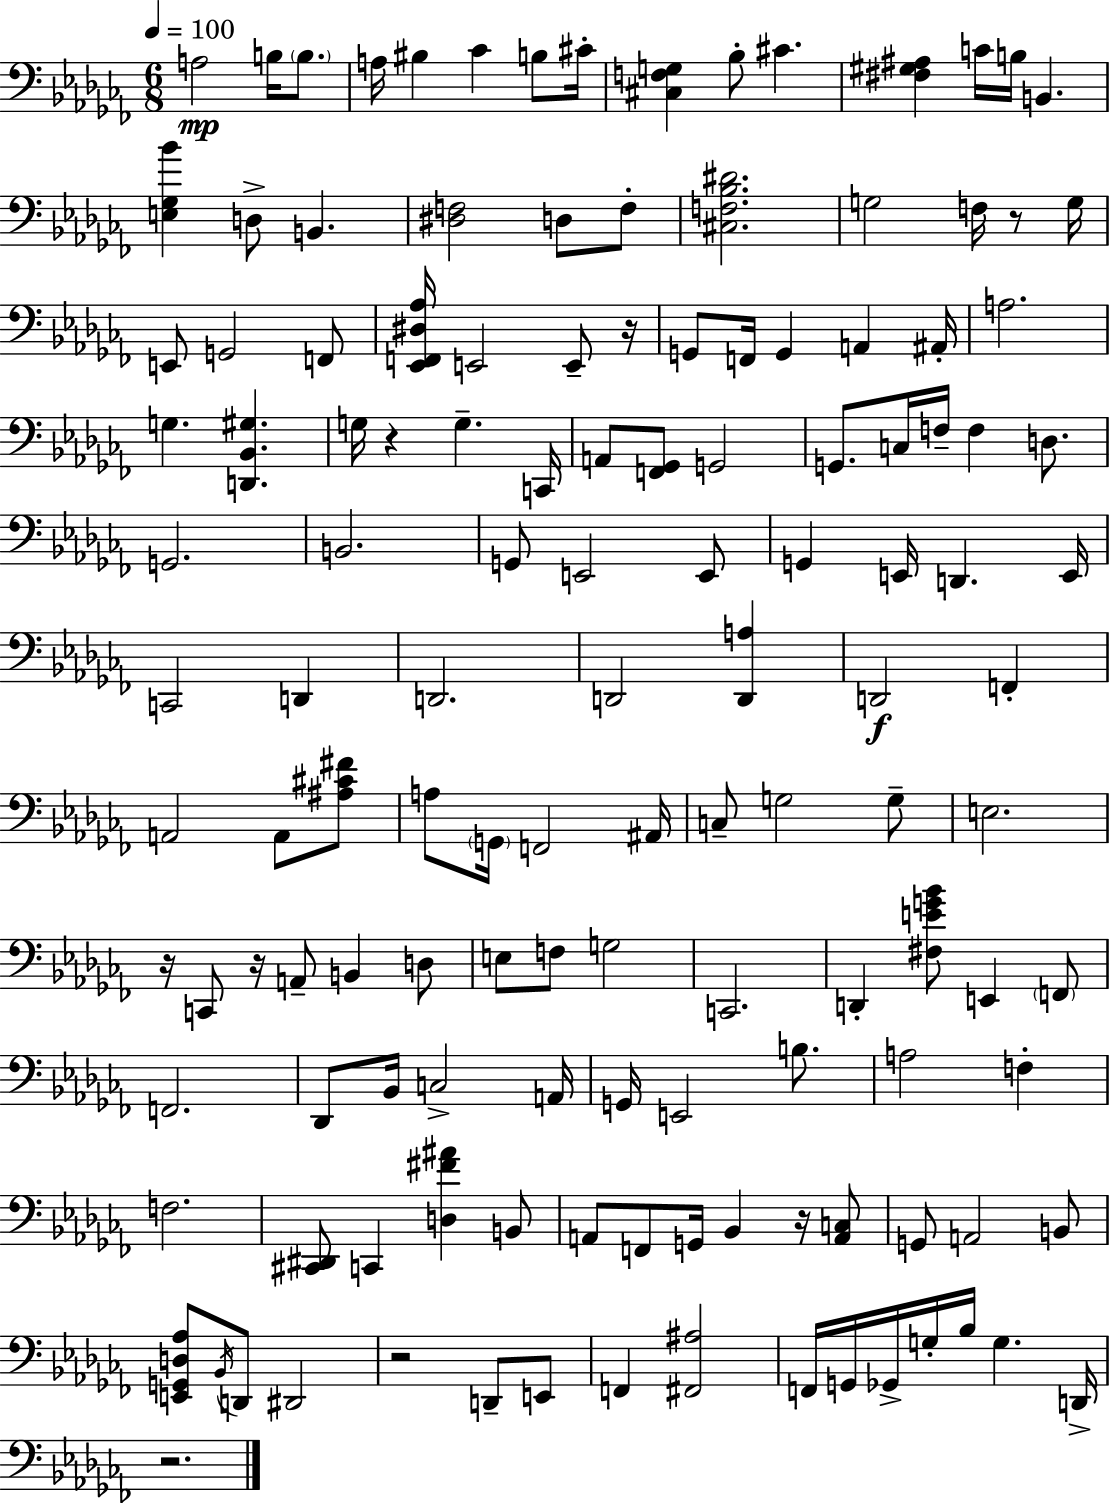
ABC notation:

X:1
T:
M:6/8
L:1/8
Q:1/4=100
K:Abm clef=bass
!mp!=A,4 =B,/2 =B,3/2 | =A,/2 ^B,2 C2 =B, .^C/2 | [^C,=F,=G,]2 .B, ^C3 | [^F,^G,^A,]2 =C/2 =B,/2 =B,,3 |
[=E,G,B]2 !accent!=D, =B,,3 | [^D,=F,]4 =D, .=F, | [^C,=F,B,^D]6 | =G,4 =F,/2 z =G,/2 |
=E,, =G,,4 =F,, | [E,,=F,,^D,A,]/2 =E,,4 !tenuto!=E,, z/2 | =G,, =F,,/2 =G,,2 =A,,2 .^A,,/2 | =A,6 |
=G,3 [=D,,B,,^G,]3 | =G,/2 z2 !tenuto!=G,3 =C,,/2 | =A,, [=F,,G,,] =G,,4 | =G,,3/2 =C,/2 !tenuto!=F,/2 =F,2 =D,3/2 |
=G,,6 | =B,,6 | =G,, =E,,4 =E,, | =G,,2 =E,,/2 =D,,3 =E,,/2 |
=C,,4 =D,,2 | =D,,6 | =D,,4 [=D,,=A,]2 | !f!=D,,4 .=F,,2 |
=A,,4 =A,, [^A,^C^F] | =A, =G,,/2 =F,,4 ^A,,/2 | !tenuto!=C, =G,4 !tenuto!=G, | =E,6 |
z/2 =C,, z/2 !tenuto!=A,, =B,,2 =D, | =E, =F, =G,4 | =C,,6 | .=D,,2 [^F,=E=GB] =E,,2 =F,, |
=F,,6 | D,, B,,/2 !accent!=C,4 =A,,/2 | =G,,/2 =E,,4 =B,3/2 | =A,4 .=F,2 |
=F,6 | [^C,,^D,,] =C,,2 [=D,^F^A]2 =B,, | =A,, =F,, =G,,/2 B,,2 z/2 [=A,,=C,] | =G,, =A,,4 =B,, |
[=E,,=G,,=D,A,] {/B,,/2} =D,, ^D,,4 | z4 !tenuto!=D,, =E,, | =F,,2 [^F,,^A,]4 | =F,,/2 =G,,/2 !accent!_G,,/2 .=G,/2 B,/2 =G,3 !accent!=D,,/2 |
z6 |]